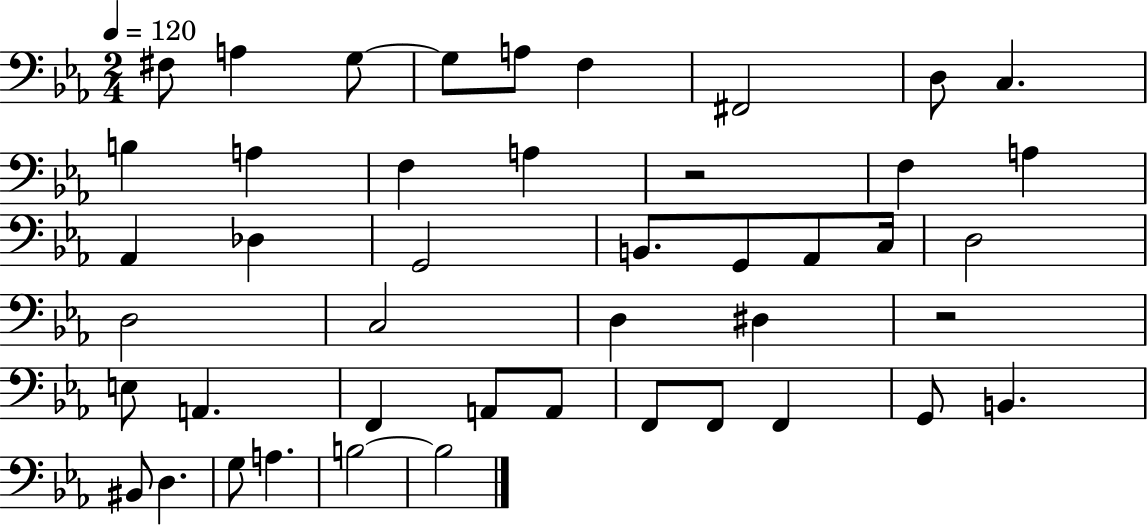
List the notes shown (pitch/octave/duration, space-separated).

F#3/e A3/q G3/e G3/e A3/e F3/q F#2/h D3/e C3/q. B3/q A3/q F3/q A3/q R/h F3/q A3/q Ab2/q Db3/q G2/h B2/e. G2/e Ab2/e C3/s D3/h D3/h C3/h D3/q D#3/q R/h E3/e A2/q. F2/q A2/e A2/e F2/e F2/e F2/q G2/e B2/q. B#2/e D3/q. G3/e A3/q. B3/h B3/h